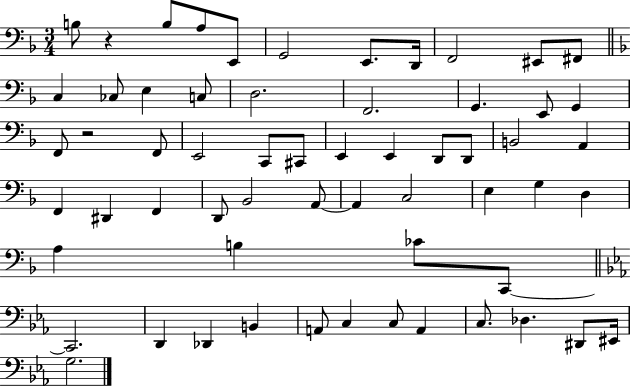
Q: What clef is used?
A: bass